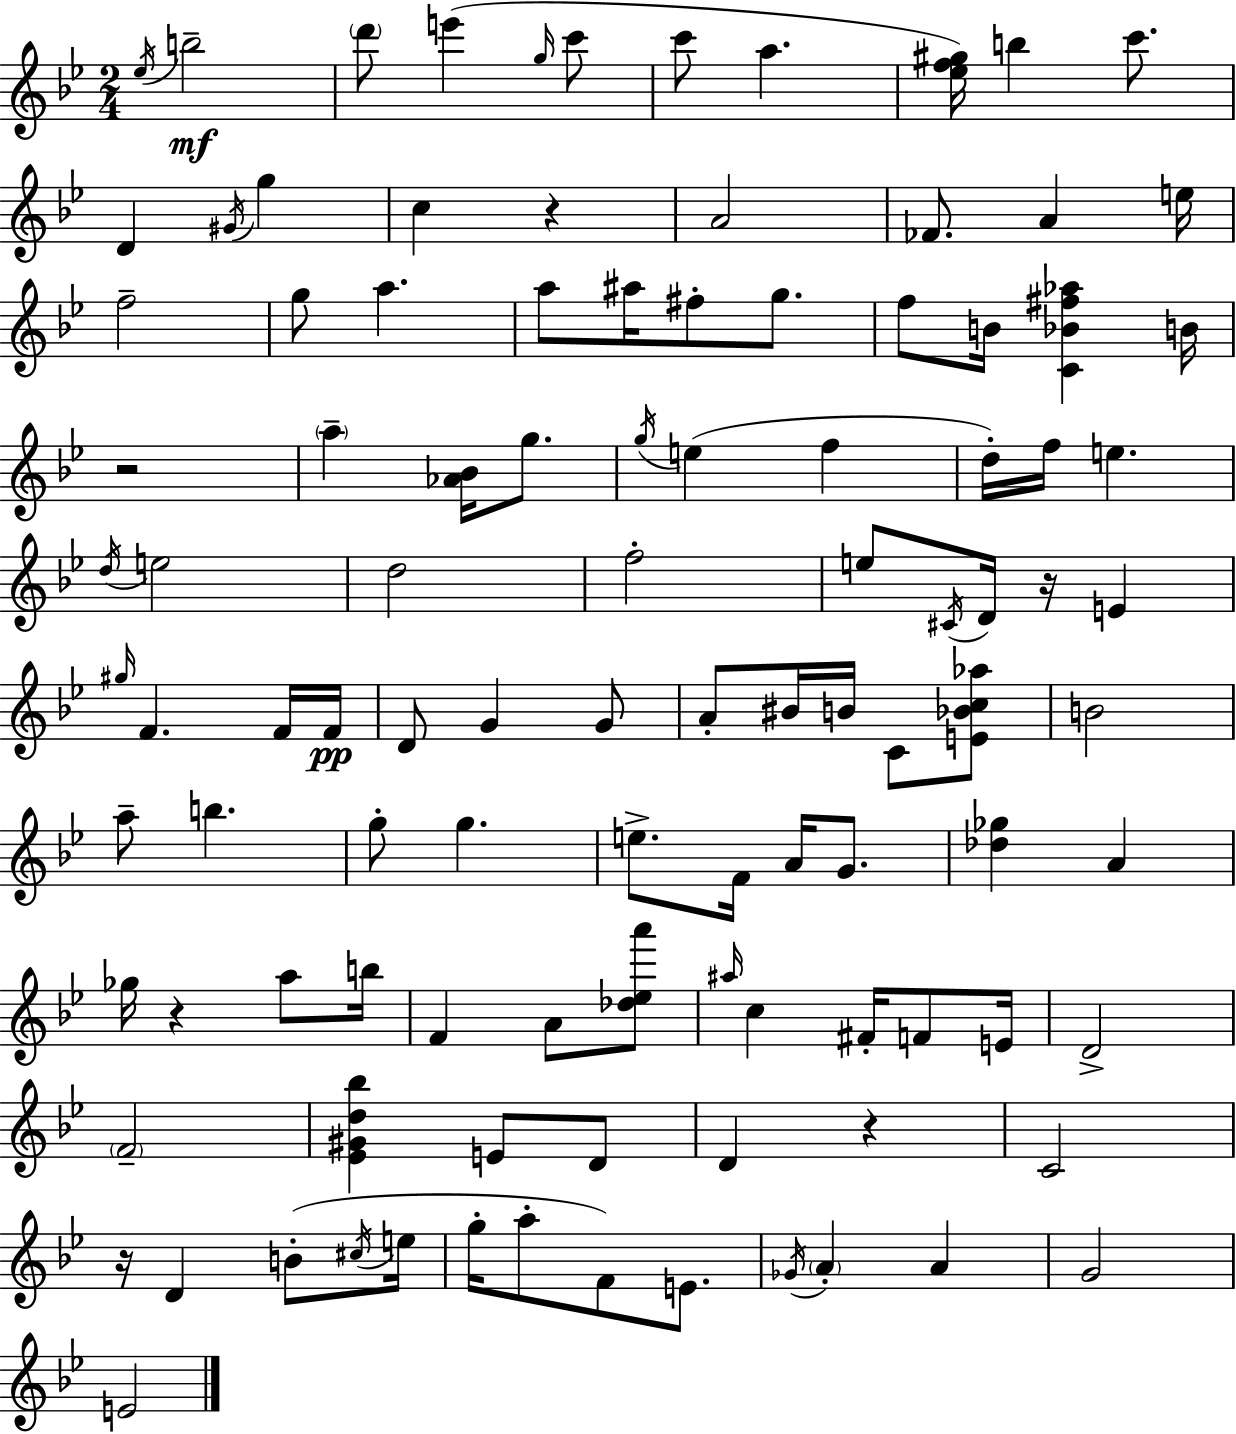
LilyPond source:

{
  \clef treble
  \numericTimeSignature
  \time 2/4
  \key bes \major
  \acciaccatura { ees''16 }\mf b''2-- | \parenthesize d'''8 e'''4( \grace { g''16 } c'''8 | c'''8 a''4. | <ees'' f'' gis''>16) b''4 c'''8. | \break d'4 \acciaccatura { gis'16 } g''4 | c''4 r4 | a'2 | fes'8. a'4 e''16 | \break f''2-- | g''8 a''4. | a''8 ais''16 fis''8-. g''8. | f''8 b'16 <c' bes' fis'' aes''>4 b'16 | \break r2 | \parenthesize a''4-- <aes' bes'>16 g''8. | \acciaccatura { g''16 } e''4( f''4 | d''16-.) f''16 e''4. | \break \acciaccatura { d''16 } e''2 | d''2 | f''2-. | e''8 \acciaccatura { cis'16 } d'16 r16 e'4 | \break \grace { gis''16 } f'4. f'16 f'16\pp | d'8 g'4 g'8 | a'8-. bis'16 b'16 c'8 <e' bes' c'' aes''>8 | b'2 | \break a''8-- b''4. | g''8-. g''4. | e''8.-> f'16 a'16 g'8. | <des'' ges''>4 a'4 | \break ges''16 r4 a''8 b''16 | f'4 a'8 <des'' ees'' a'''>8 | \grace { ais''16 } c''4 fis'16-. f'8 e'16 | d'2-> | \break \parenthesize f'2-- | <ees' gis' d'' bes''>4 e'8 d'8 | d'4 r4 | c'2 | \break r16 d'4 b'8-.( \acciaccatura { cis''16 } e''16 | g''16-. a''8-. f'8) e'8. | \acciaccatura { ges'16 } \parenthesize a'4-. a'4 | g'2 | \break e'2 | \bar "|."
}